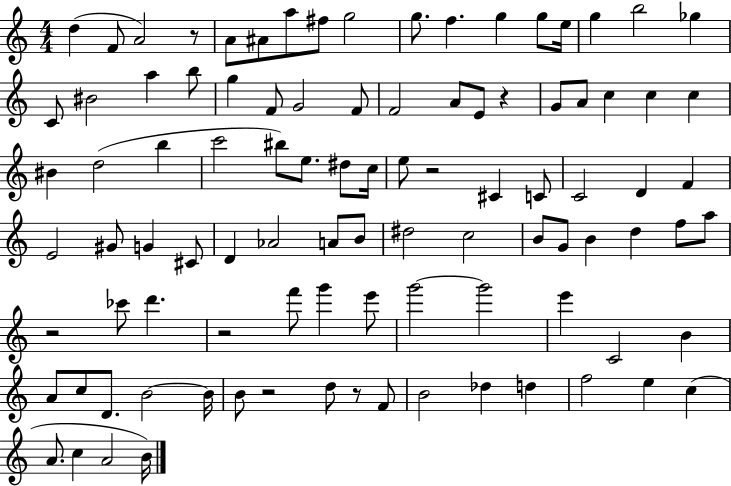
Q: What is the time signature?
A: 4/4